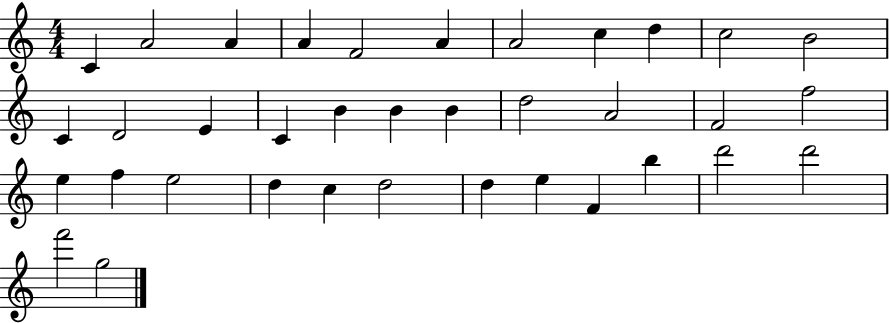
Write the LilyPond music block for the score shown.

{
  \clef treble
  \numericTimeSignature
  \time 4/4
  \key c \major
  c'4 a'2 a'4 | a'4 f'2 a'4 | a'2 c''4 d''4 | c''2 b'2 | \break c'4 d'2 e'4 | c'4 b'4 b'4 b'4 | d''2 a'2 | f'2 f''2 | \break e''4 f''4 e''2 | d''4 c''4 d''2 | d''4 e''4 f'4 b''4 | d'''2 d'''2 | \break f'''2 g''2 | \bar "|."
}